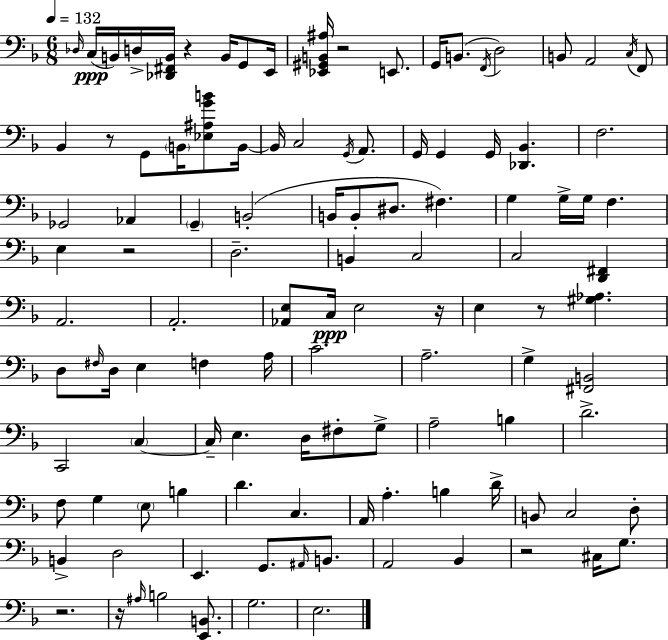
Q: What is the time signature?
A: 6/8